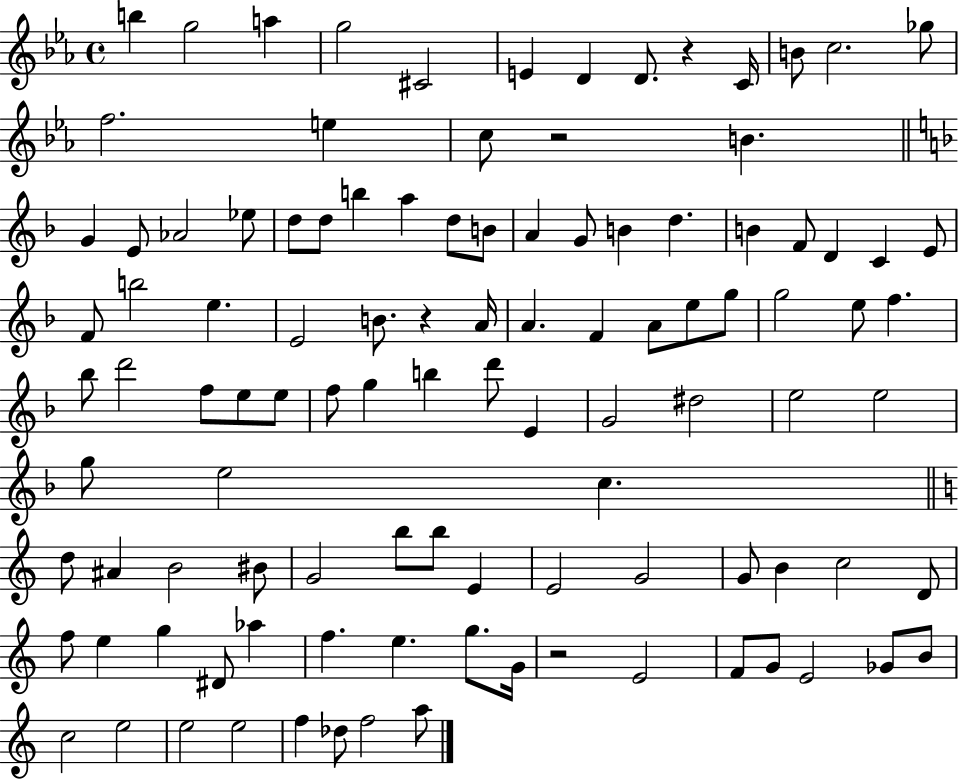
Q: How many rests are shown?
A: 4